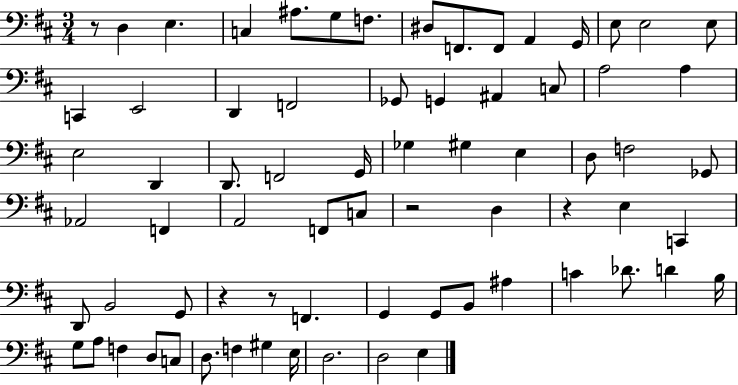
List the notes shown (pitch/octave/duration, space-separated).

R/e D3/q E3/q. C3/q A#3/e. G3/e F3/e. D#3/e F2/e. F2/e A2/q G2/s E3/e E3/h E3/e C2/q E2/h D2/q F2/h Gb2/e G2/q A#2/q C3/e A3/h A3/q E3/h D2/q D2/e. F2/h G2/s Gb3/q G#3/q E3/q D3/e F3/h Gb2/e Ab2/h F2/q A2/h F2/e C3/e R/h D3/q R/q E3/q C2/q D2/e B2/h G2/e R/q R/e F2/q. G2/q G2/e B2/e A#3/q C4/q Db4/e. D4/q B3/s G3/e A3/e F3/q D3/e C3/e D3/e. F3/q G#3/q E3/s D3/h. D3/h E3/q